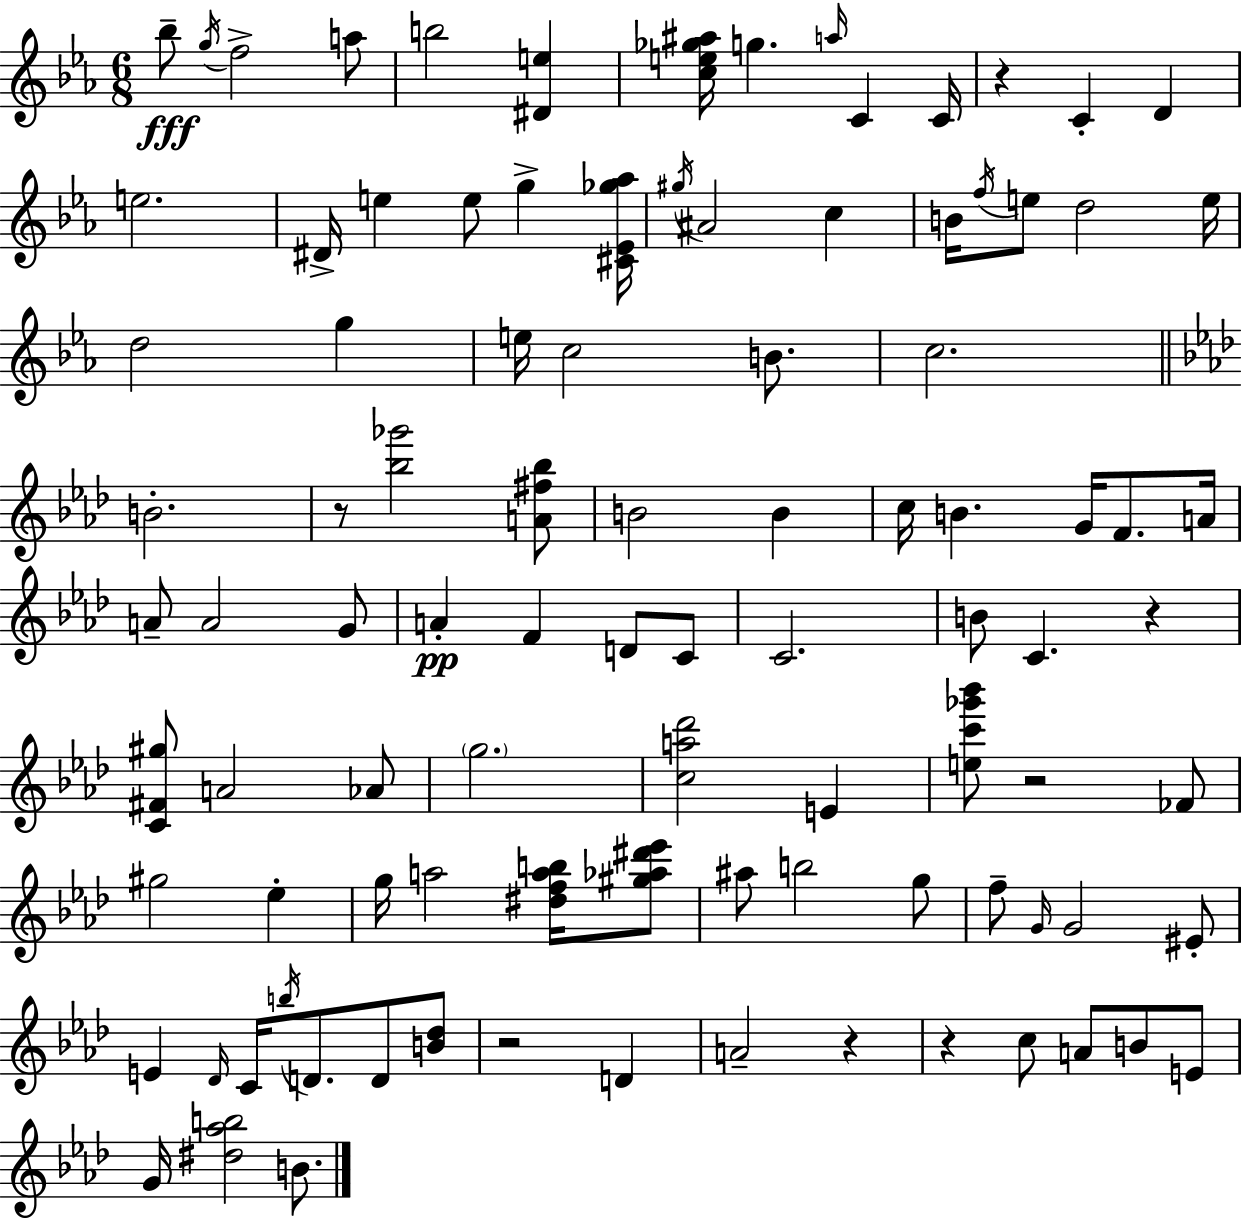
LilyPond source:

{
  \clef treble
  \numericTimeSignature
  \time 6/8
  \key ees \major
  bes''8--\fff \acciaccatura { g''16 } f''2-> a''8 | b''2 <dis' e''>4 | <c'' e'' ges'' ais''>16 g''4. \grace { a''16 } c'4 c'16 | r4 c'4-. d'4 | \break e''2. | dis'16-> e''4 e''8 g''4-> <cis' ees' ges'' aes''>16 | \acciaccatura { gis''16 } ais'2 c''4 | b'16 \acciaccatura { f''16 } e''8 d''2 e''16 | \break d''2 g''4 | e''16 c''2 b'8. | c''2. | \bar "||" \break \key aes \major b'2.-. | r8 <bes'' ges'''>2 <a' fis'' bes''>8 | b'2 b'4 | c''16 b'4. g'16 f'8. a'16 | \break a'8-- a'2 g'8 | a'4-.\pp f'4 d'8 c'8 | c'2. | b'8 c'4. r4 | \break <c' fis' gis''>8 a'2 aes'8 | \parenthesize g''2. | <c'' a'' des'''>2 e'4 | <e'' c''' ges''' bes'''>8 r2 fes'8 | \break gis''2 ees''4-. | g''16 a''2 <dis'' f'' a'' b''>16 <gis'' aes'' dis''' ees'''>8 | ais''8 b''2 g''8 | f''8-- \grace { g'16 } g'2 eis'8-. | \break e'4 \grace { des'16 } c'16 \acciaccatura { b''16 } d'8. d'8 <b' des''>8 | r2 d'4 | a'2-- r4 | r4 c''8 a'8 b'8 e'8 | \break g'16 <dis'' aes'' b''>2 b'8. | \bar "|."
}